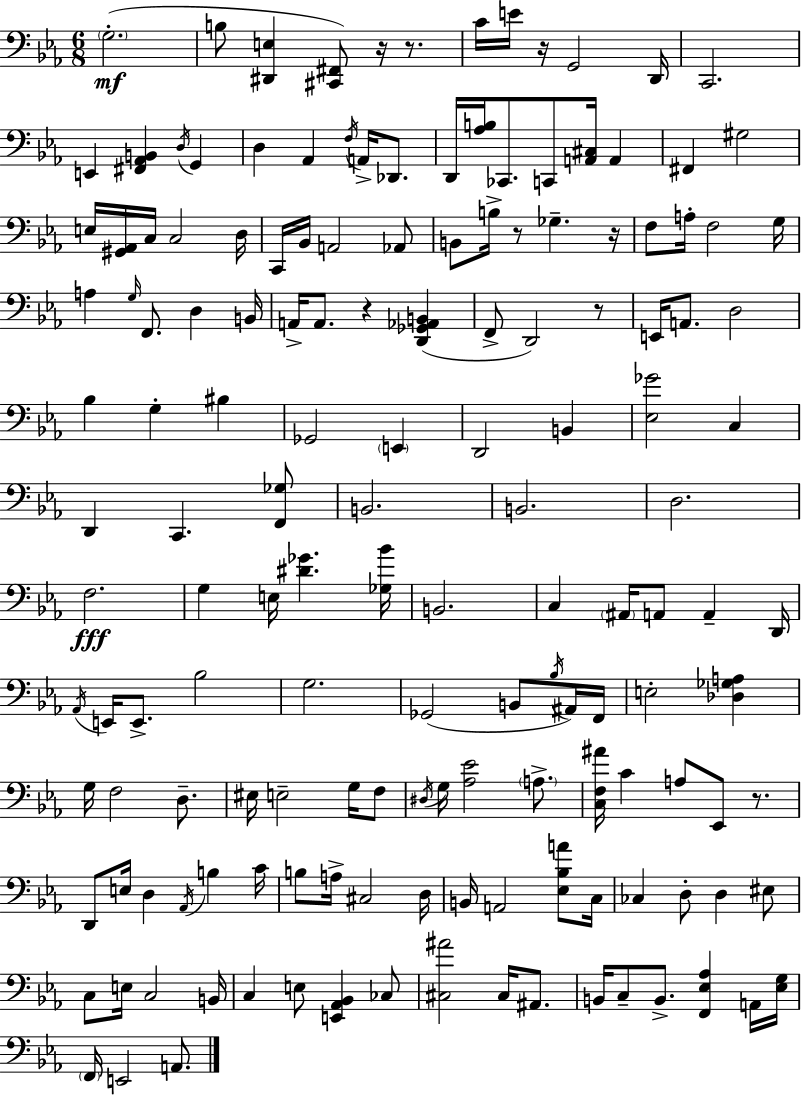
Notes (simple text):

G3/h. B3/e [D#2,E3]/q [C#2,F#2]/e R/s R/e. C4/s E4/s R/s G2/h D2/s C2/h. E2/q [F#2,Ab2,B2]/q {D3/s} G2/q D3/q Ab2/q {F3/s} A2/s Db2/e. D2/s [Ab3,B3]/s Cb2/e. C2/e [A2,C#3]/s A2/q F#2/q G#3/h E3/s [G#2,Ab2]/s C3/s C3/h D3/s C2/s Bb2/s A2/h Ab2/e B2/e B3/s R/e Gb3/q. R/s F3/e A3/s F3/h G3/s A3/q {G3/s} F2/e. D3/q B2/s A2/s A2/e. R/q [D2,Gb2,Ab2,B2]/q F2/e D2/h R/e E2/s A2/e. D3/h Bb3/q G3/q B#3/q Gb2/h E2/q D2/h B2/q [Eb3,Gb4]/h C3/q D2/q C2/q. [F2,Gb3]/e B2/h. B2/h. D3/h. F3/h. G3/q E3/s [D#4,Gb4]/q. [Gb3,Bb4]/s B2/h. C3/q A#2/s A2/e A2/q D2/s {Ab2/s} E2/s E2/e. Bb3/h G3/h. Gb2/h B2/e {Bb3/s} A#2/s F2/s E3/h [Db3,Gb3,A3]/q G3/s F3/h D3/e. E#3/s E3/h G3/s F3/e {D#3/s} G3/s [Ab3,Eb4]/h A3/e. [C3,F3,A#4]/s C4/q A3/e Eb2/e R/e. D2/e E3/s D3/q {Ab2/s} B3/q C4/s B3/e A3/s C#3/h D3/s B2/s A2/h [Eb3,Bb3,A4]/e C3/s Cb3/q D3/e D3/q E#3/e C3/e E3/s C3/h B2/s C3/q E3/e [E2,Ab2,Bb2]/q Cb3/e [C#3,A#4]/h C#3/s A#2/e. B2/s C3/e B2/e. [F2,Eb3,Ab3]/q A2/s [Eb3,G3]/s F2/s E2/h A2/e.